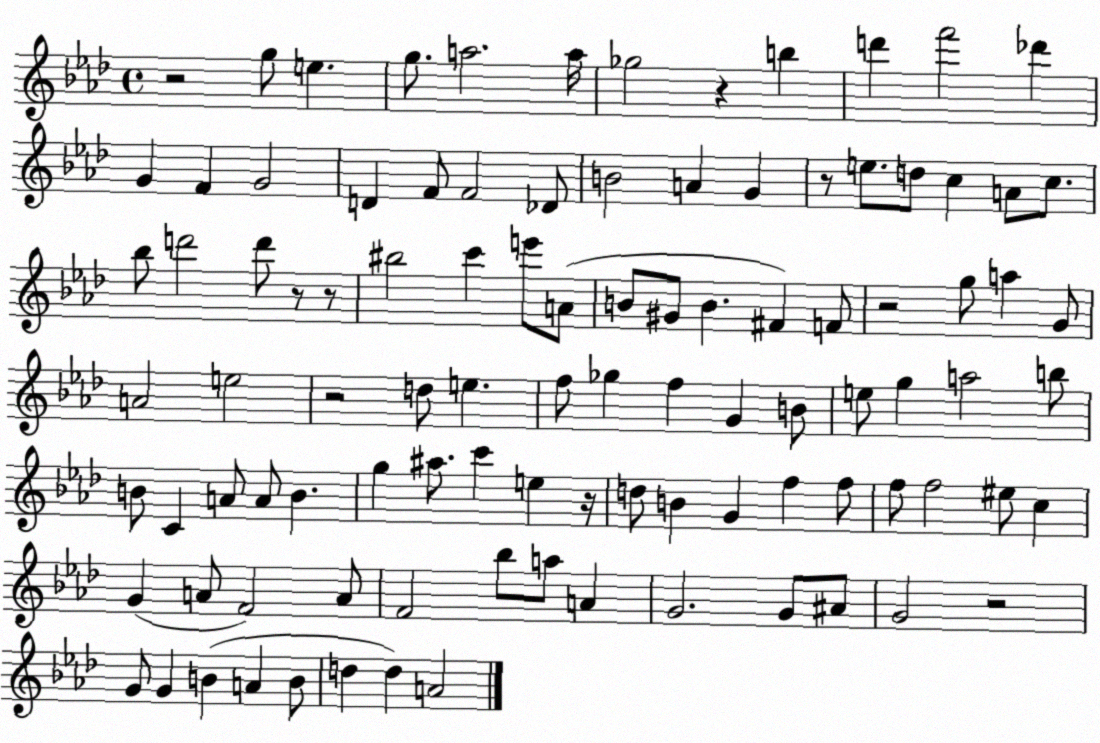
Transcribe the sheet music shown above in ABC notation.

X:1
T:
M:C
L:1/8
K:Ab
z4 g =e3 | g3/2 =a6 =a/2 | _g4 z2 =b2 | =d'2 f'4 _d'2 |
G2 F2 G4 | =D2 F F4 _D | =B4 =A2 G2 | z =e3/2 =d c2 =A c3/2 |
b =d'4 =d' z z | ^b4 c'2 =e' (=A | =B ^G =B3 ^F2) =F | z4 g =a2 G |
=A4 =e4 | z4 =d =e3 | f _g2 f2 =G2 =B | =e g2 =a4 =b |
=B C2 =A =A =B3 | g2 ^a3/2 c'2 =e2 z/2 | =d =B2 G2 f2 f | f f4 ^e c2 |
(G2 =A F4) =A | F4 b =a =A2 | G6 G ^A | G4 z4 |
G G2 (=B2 =A2 =B | =d2 =d2) =A4 |]